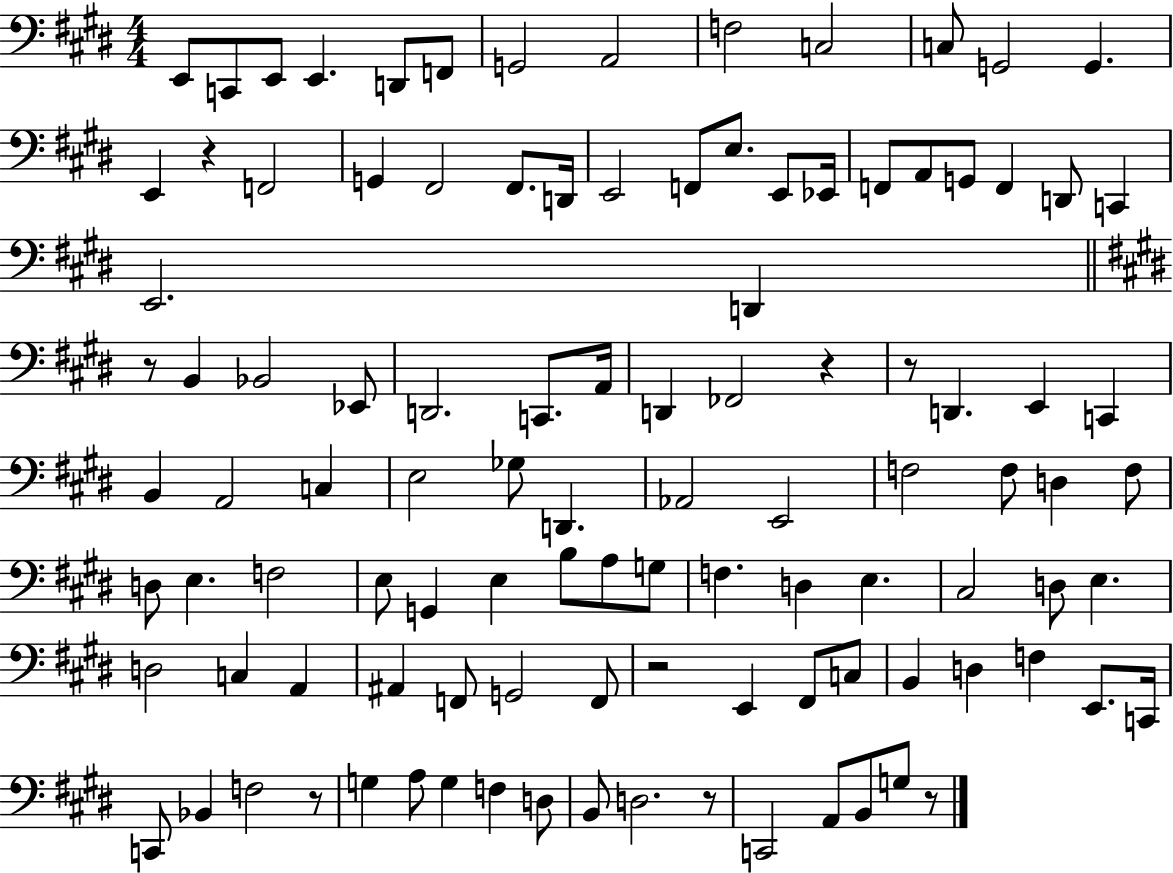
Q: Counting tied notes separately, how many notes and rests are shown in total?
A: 107